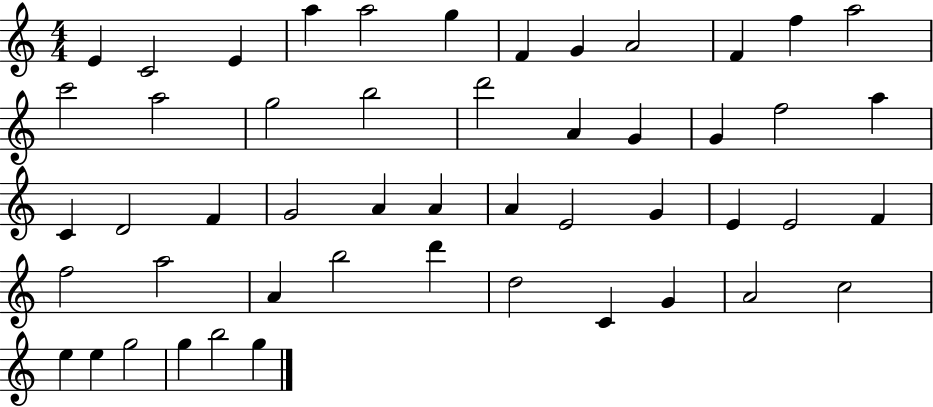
X:1
T:
M:4/4
L:1/8
K:C
E2 C4 E2 | a2 a4 g2 | F2 G2 A4 | F2 f2 a4 |
c'4 a4 | g4 b4 | d'4 A2 G2 | G2 f4 a2 |
C2 D4 F2 | G4 A2 A2 | A2 E4 G2 | E2 E4 F2 |
f4 a4 | A2 b4 d'2 | d4 C2 G2 | A4 c4 |
e2 e2 g4 | g2 b4 g2 |]